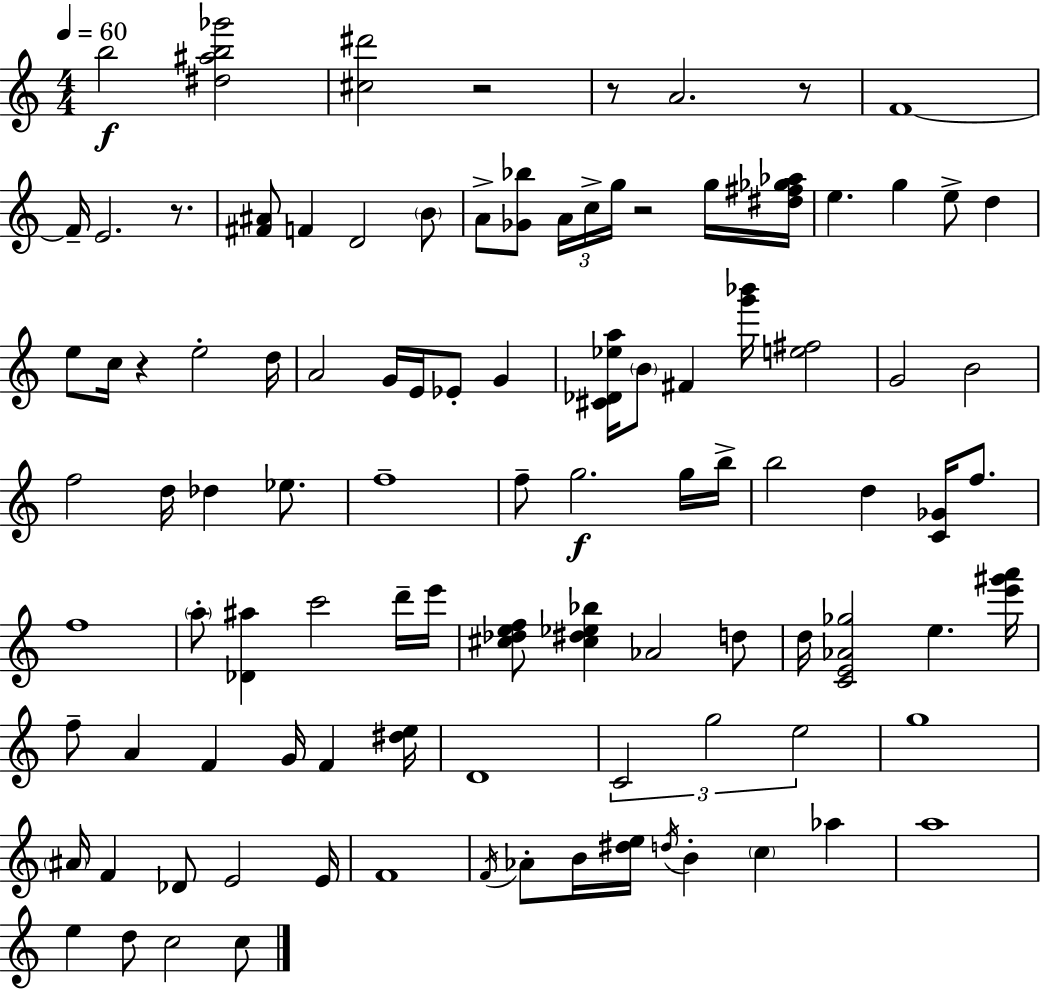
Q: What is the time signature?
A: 4/4